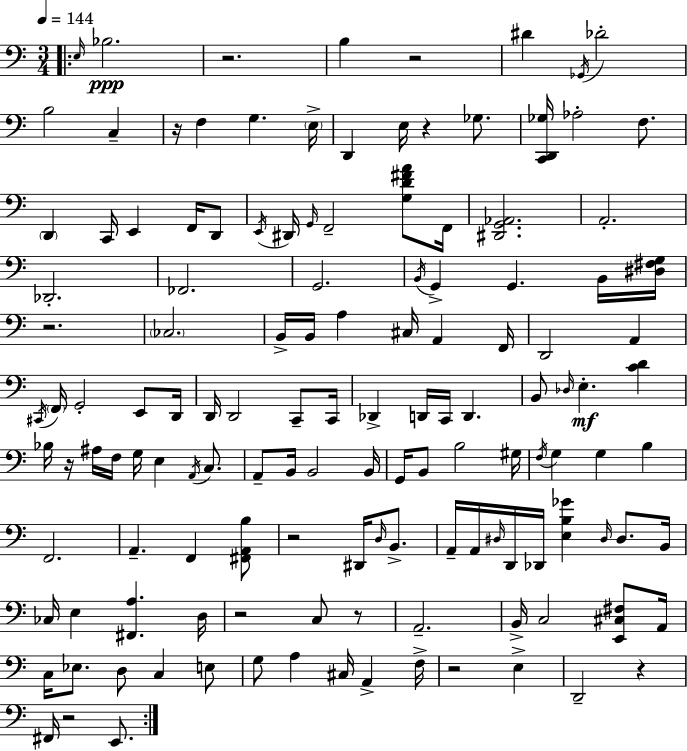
X:1
T:
M:3/4
L:1/8
Q:1/4=144
K:C clef=bass
|: {E,/2} !ppp!_B,6 | z6 | B,2 z4 | ^D2 {/_G,,/2} ._D4 |
B,4 !tenuto!C,2 | z/2 F,2 G,3 !accent!E,/2 | D,,2 E,/2 z2 _G,3/2 | [C,,D,,_G,]/2 ._A,4 F,3/2 |
D,,2 C,,/2 E,,2 F,,/2 D,, | {/E,,/2} ^D,,/2 {G,,/2} !tenuto!F,,4 [G,=D^FA] =F,,/2 | [^D,,G,,_A,,]6 | .A,,6 |
._D,,6 | _F,,6 | G,,6 | {/B,,/2} !accent!G,,2 G,,3 B,,/2 [^D,^F,G,]/2 |
z6 | _C,6 | !accent!B,,/2 B,,/2 A,2 ^C,/2 A,,2 F,,/2 | D,,4 A,,2 |
{/^C,,/2} F,,/2 .G,,4 E,, D,,/2 | D,,/2 D,,4 !tenuto!C,, C,,/2 | !accent!_D,,2 =D,,/2 C,,/2 =D,,3 | B,, {_D,/2} !mf!.E,3 [C=D]2 |
_B,/2 z/2 ^A,/2 F,/2 G,/2 E,2 {/=A,,/2} C,3/2 | !tenuto!A,, B,,/2 B,,4 B,,/2 | G,,/2 B,, B,4 ^G,/2 | {/F,/2} G,2 G,2 B,2 |
F,,6 | !tenuto!A,,3 F,,2 [^F,,A,,B,] | z4 ^D,,/2 {=D,/2} !accent!B,,3/2 | !tenuto!A,,/2 A,,/2 {^D,/2} =D,,/2 _D,,/2 [E,B,_G]2 {^D,/2} ^D,3/2 B,,/2 |
_C,/2 E,2 [^F,,A,]3 D,/2 | z4 C, z | !tenuto!A,,6 | !accent!B,,/2 C,4 [E,,^C,^F,] A,,/2 |
C,/2 _E,3/2 D, C,2 =E, | G, A,2 ^C,/2 !accent!A,,2 !accent!F,/2 | z4 !accent!E,2 | !tenuto!D,,4 z2 |
^F,,/2 z4 E,,3/2 :|